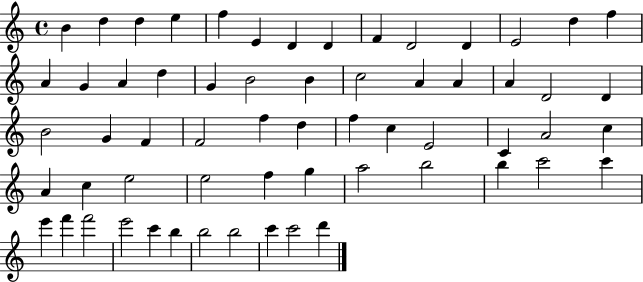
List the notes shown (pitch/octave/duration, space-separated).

B4/q D5/q D5/q E5/q F5/q E4/q D4/q D4/q F4/q D4/h D4/q E4/h D5/q F5/q A4/q G4/q A4/q D5/q G4/q B4/h B4/q C5/h A4/q A4/q A4/q D4/h D4/q B4/h G4/q F4/q F4/h F5/q D5/q F5/q C5/q E4/h C4/q A4/h C5/q A4/q C5/q E5/h E5/h F5/q G5/q A5/h B5/h B5/q C6/h C6/q E6/q F6/q F6/h E6/h C6/q B5/q B5/h B5/h C6/q C6/h D6/q